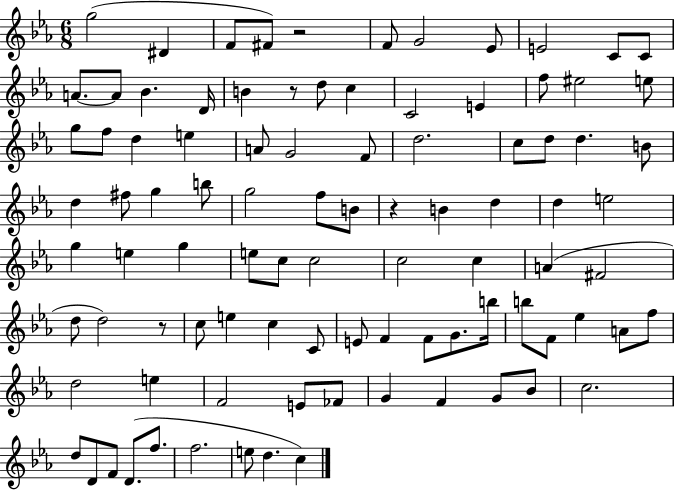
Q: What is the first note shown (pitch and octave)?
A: G5